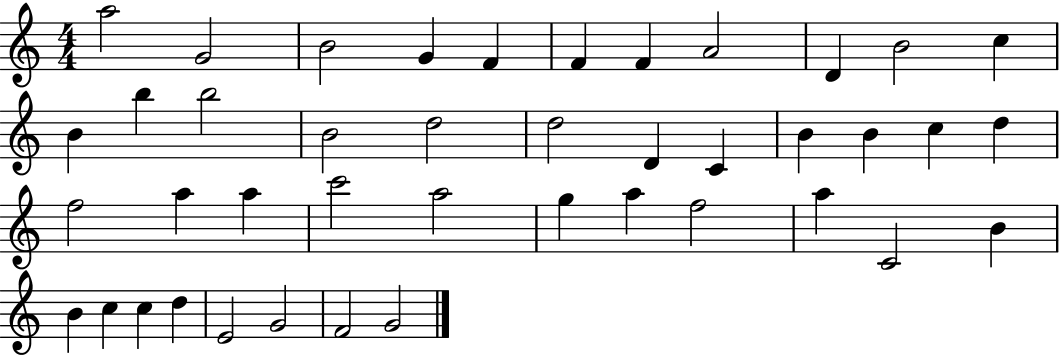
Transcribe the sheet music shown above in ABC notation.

X:1
T:
M:4/4
L:1/8
K:C
a4 G4 | B4 G2 F2 | F2 F2 A4 | D2 B4 c2 |
B2 b2 b4 | B4 d4 | d4 D2 C2 | B2 B2 c2 d2 |
f4 a2 a2 | c'4 a4 | g2 a2 f4 | a2 C4 B2 |
B2 c2 c2 d2 | E4 G4 | F4 G4 |]